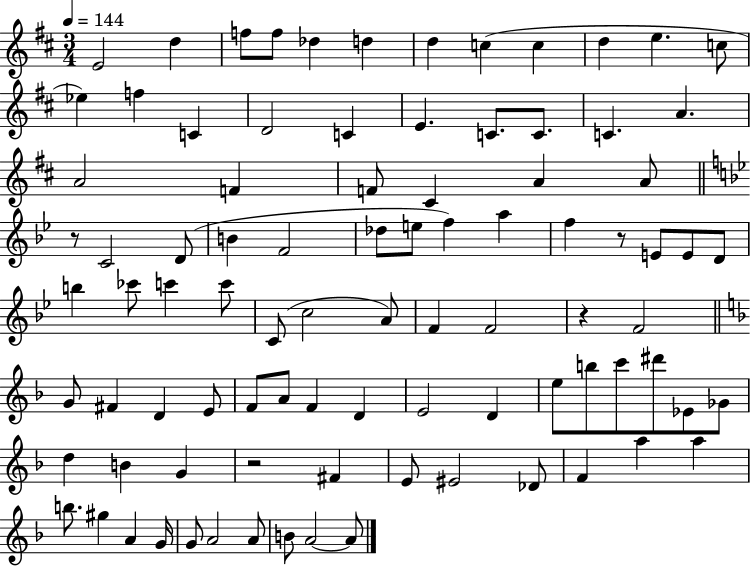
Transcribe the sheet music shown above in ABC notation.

X:1
T:
M:3/4
L:1/8
Q:1/4=144
K:D
E4 d2 | =f =f _d2 =d2 | d2 (=c2 =c2 | d2 e3 =c |
_e2) =f2 =C2 | D4 =C2 | E3 =C3/2 =C3/2 | =C3 A3 |
A4 =F2 | =F C2 A2 A ||
K:Gm
z C4 (D | =B2 F4 | _d =e f2) a2 | f2 z =E =E D |
=b2 _c' =c'2 =c' | (C c4 A) | F2 F4 | z2 F4 ||
K:Dm
G ^F2 D2 E | F A F2 D2 | E4 D2 | e =b c' ^d' _E _G |
d2 =B2 G2 | z4 ^F2 | E ^E4 _D | F2 a2 a2 |
=b3/2 ^g2 A2 =G/2 | G A4 A | =B A4- A |]